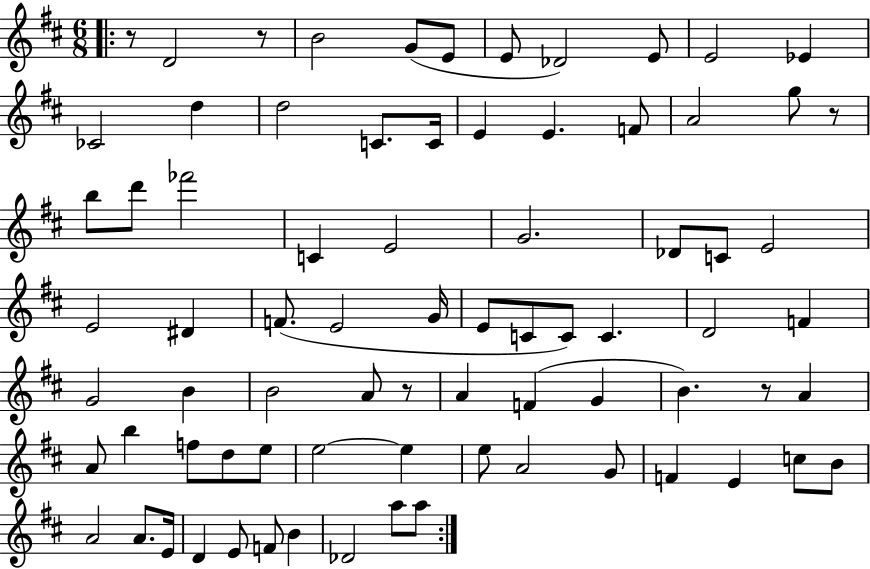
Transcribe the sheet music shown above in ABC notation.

X:1
T:
M:6/8
L:1/8
K:D
|: z D4 z | B4 (G E | E _D4) E | E4 _E2 |
_C4 d2 | d4 =C3/2 =C/2 | E2 E3 =F | A4 g z |
b d' _f'4 | =C2 E4 | G6 | _D =C E4 |
E4 ^D2 | (=F3/2 E4 G/2 | E =C =C) =C3 | D4 =F2 |
G4 B2 | B4 A z | A2 (=F2 G2 | B3) z A2 |
A b2 =f d e | e4- e2 | e A4 G | =F2 E2 =c B |
A4 A3/2 E/2 | D2 E =F B2 | _D4 a a :|